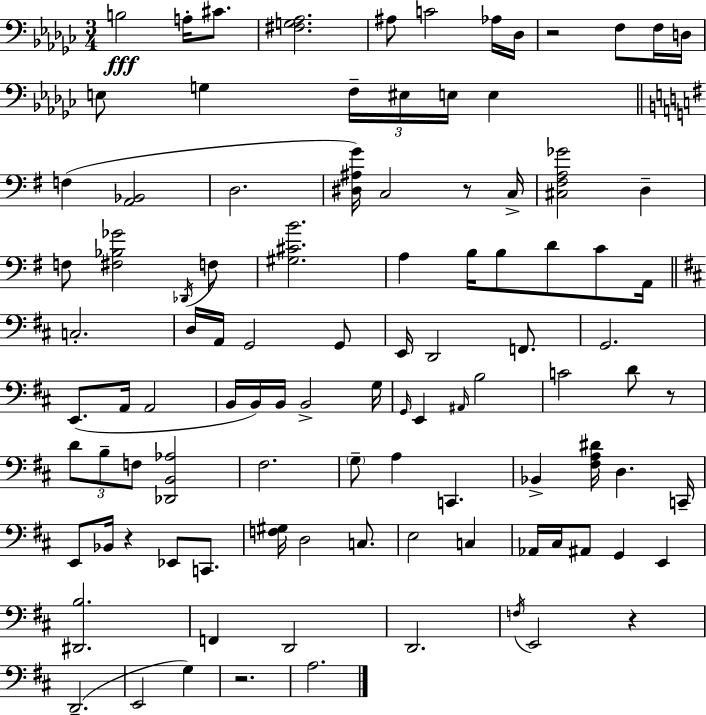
X:1
T:
M:3/4
L:1/8
K:Ebm clef=bass
!fff!=B,4 .=A,/2 ^C3/2 | [^F,=G,A,]6 | ^A, =C4 _A,/2 D,/2 | z4 F, F,/2 =D,/2 |
=E, =G,2 (3!tenuto!F,/2 ^E,/2 =E,/2 =E,2 ||
K:Em clef=bass
(=F,2 [A,,_B,,]4 | D,6 | [^D,^A,G]/2) C,4 z !accent!C,/2 | [^C,F,A,_G]4 !tenuto!D,2 |
=F, [^F,_B,_G]4 {/_D,,/2} =F, | [^G,^CB]6 | A,2 B,/2 B, D C A,,/2 ||
K:D clef=bass
.=C,6 | D,/2 A,,/2 G,,4 G,, | E,,/2 D,,4 =F,,3/2 | G,,6 |
(E,,3/2 A,,/2 A,,4 | B,,/2 B,,/2) B,,/2 !accent!B,,4 G,/2 | {G,,/2} E,,2 {^A,,/2} B,4 | =C4 D z |
(3D !tenuto!B, =F, [_D,,B,,_A,]4 | F,6 | !tenuto!G, A,2 =C,,3 | !accent!_B,,2 [F,A,^D]/2 =D,3 !tenuto!=C,,/2 |
E,, _B,,/2 z2 _E,, =C,,3/2 | [=F,^G,]/2 D,4 =C,3/2 | E,4 =C,2 | _A,,/2 C,/2 ^A,, G,,2 E,,2 |
[^D,,B,]6 | =F,,2 D,,4 | D,,6 | {/=F,/2} E,,4 z2 |
(!tenuto!D,,6 | E,,4 G,2) | z6 | A,6 |]